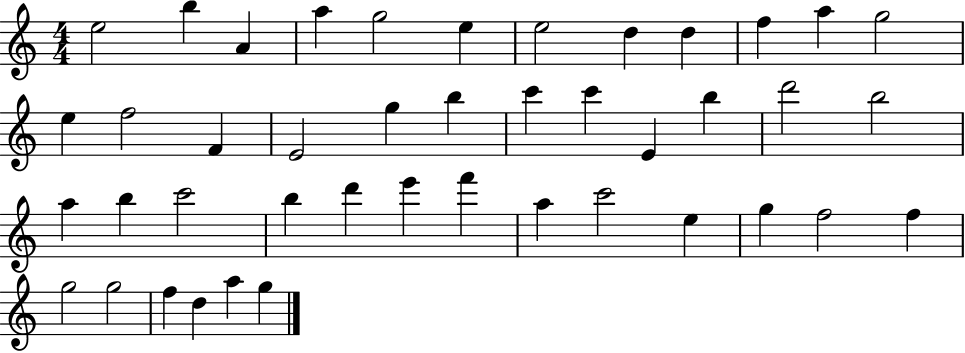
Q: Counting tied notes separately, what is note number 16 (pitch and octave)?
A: E4